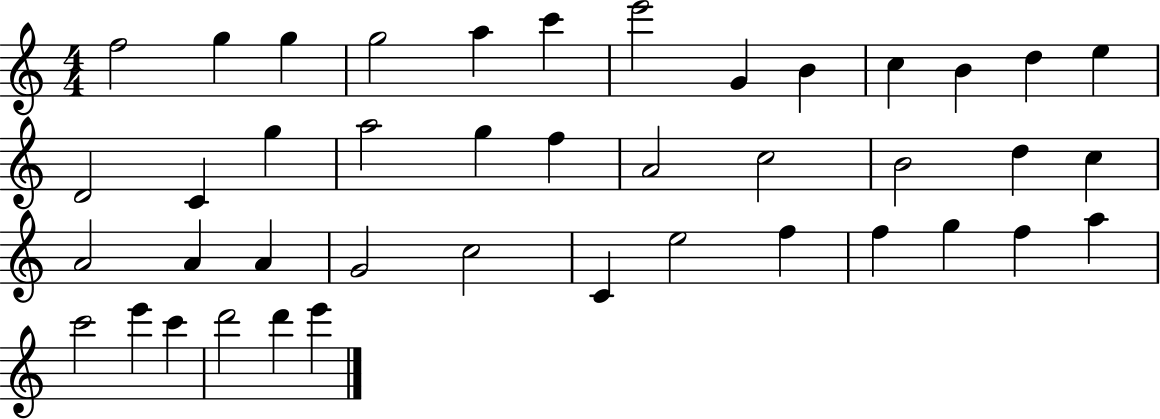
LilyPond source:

{
  \clef treble
  \numericTimeSignature
  \time 4/4
  \key c \major
  f''2 g''4 g''4 | g''2 a''4 c'''4 | e'''2 g'4 b'4 | c''4 b'4 d''4 e''4 | \break d'2 c'4 g''4 | a''2 g''4 f''4 | a'2 c''2 | b'2 d''4 c''4 | \break a'2 a'4 a'4 | g'2 c''2 | c'4 e''2 f''4 | f''4 g''4 f''4 a''4 | \break c'''2 e'''4 c'''4 | d'''2 d'''4 e'''4 | \bar "|."
}